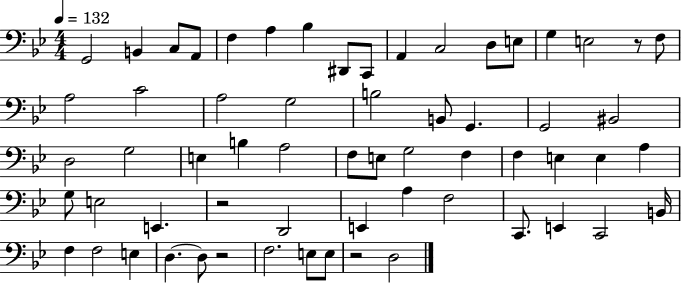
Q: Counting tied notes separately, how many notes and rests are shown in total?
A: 62